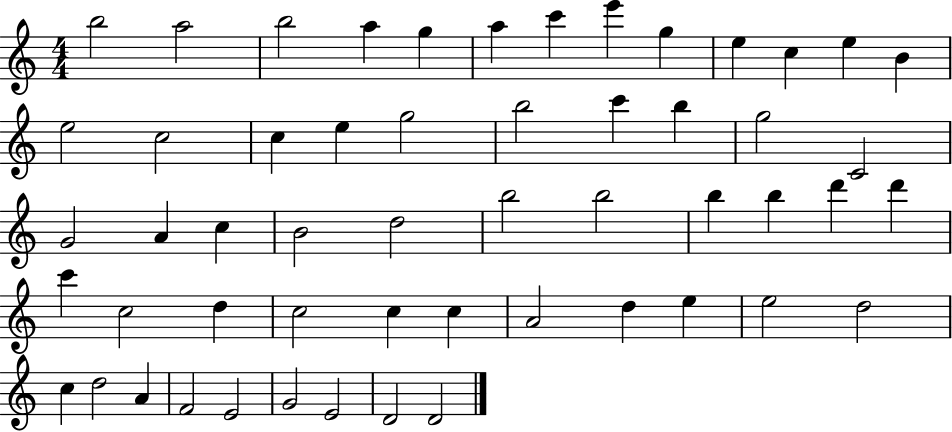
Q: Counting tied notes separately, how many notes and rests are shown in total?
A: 54